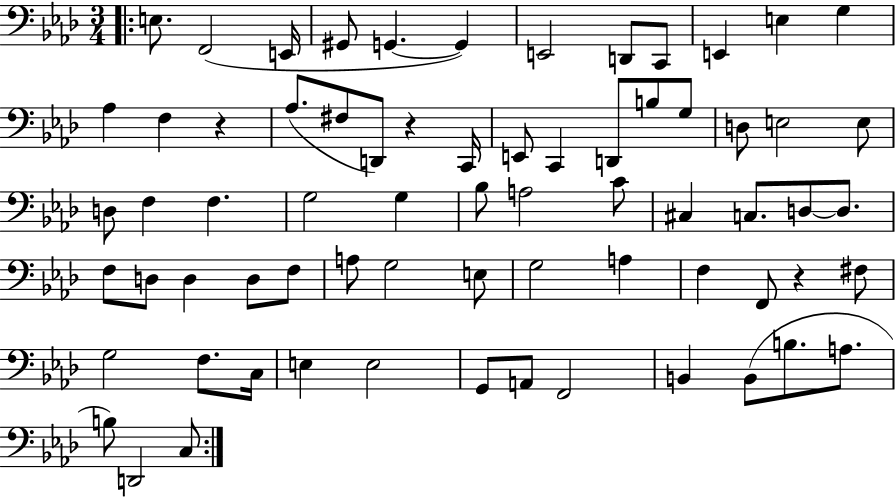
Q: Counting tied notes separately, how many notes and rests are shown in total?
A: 69